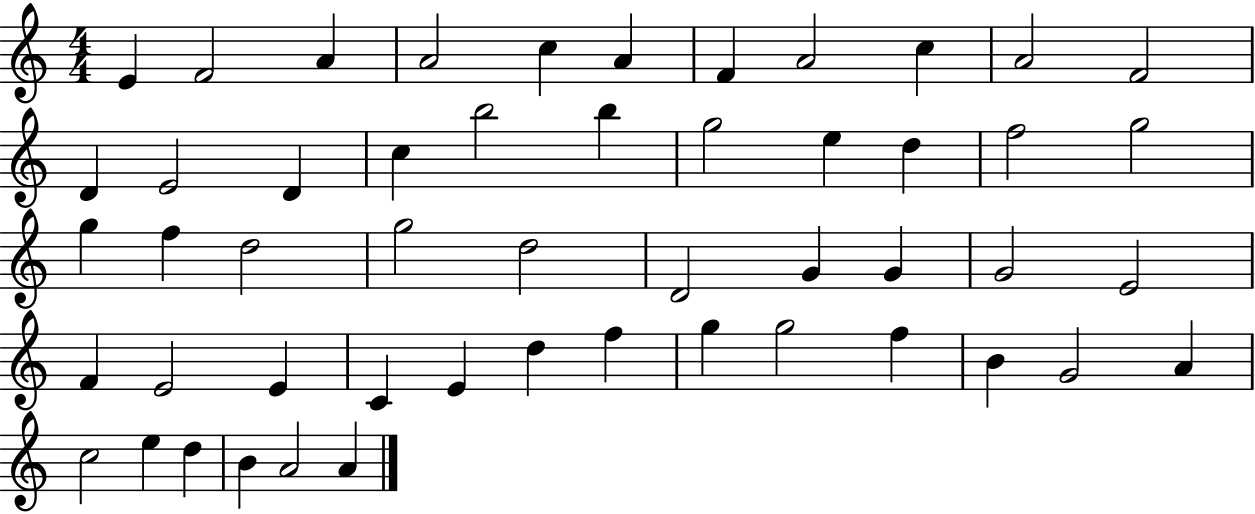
E4/q F4/h A4/q A4/h C5/q A4/q F4/q A4/h C5/q A4/h F4/h D4/q E4/h D4/q C5/q B5/h B5/q G5/h E5/q D5/q F5/h G5/h G5/q F5/q D5/h G5/h D5/h D4/h G4/q G4/q G4/h E4/h F4/q E4/h E4/q C4/q E4/q D5/q F5/q G5/q G5/h F5/q B4/q G4/h A4/q C5/h E5/q D5/q B4/q A4/h A4/q